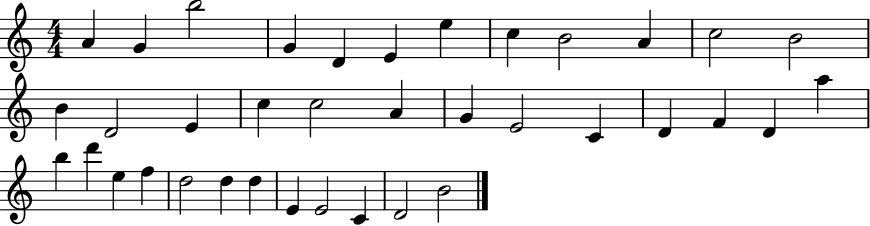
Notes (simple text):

A4/q G4/q B5/h G4/q D4/q E4/q E5/q C5/q B4/h A4/q C5/h B4/h B4/q D4/h E4/q C5/q C5/h A4/q G4/q E4/h C4/q D4/q F4/q D4/q A5/q B5/q D6/q E5/q F5/q D5/h D5/q D5/q E4/q E4/h C4/q D4/h B4/h